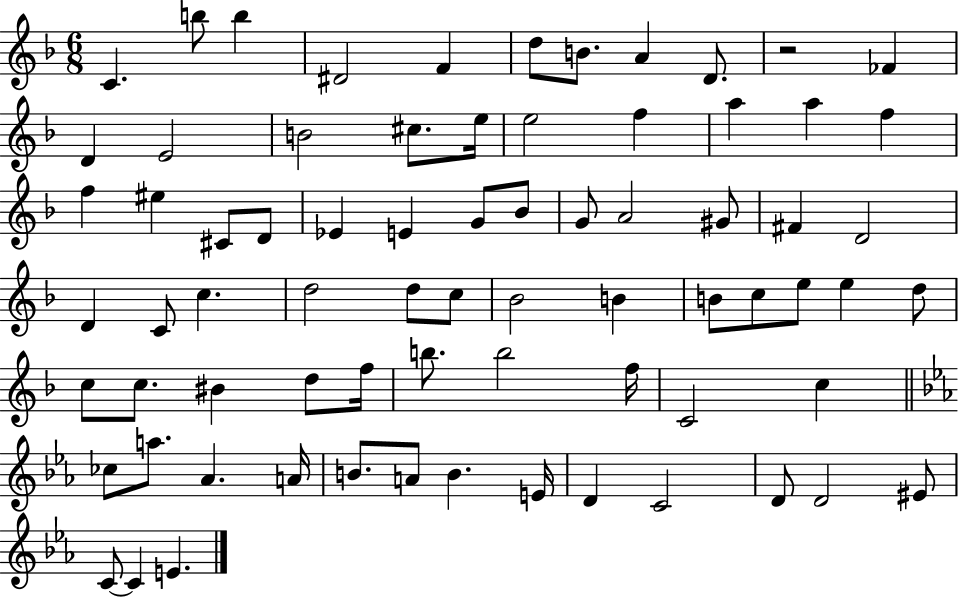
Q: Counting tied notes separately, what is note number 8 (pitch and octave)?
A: A4